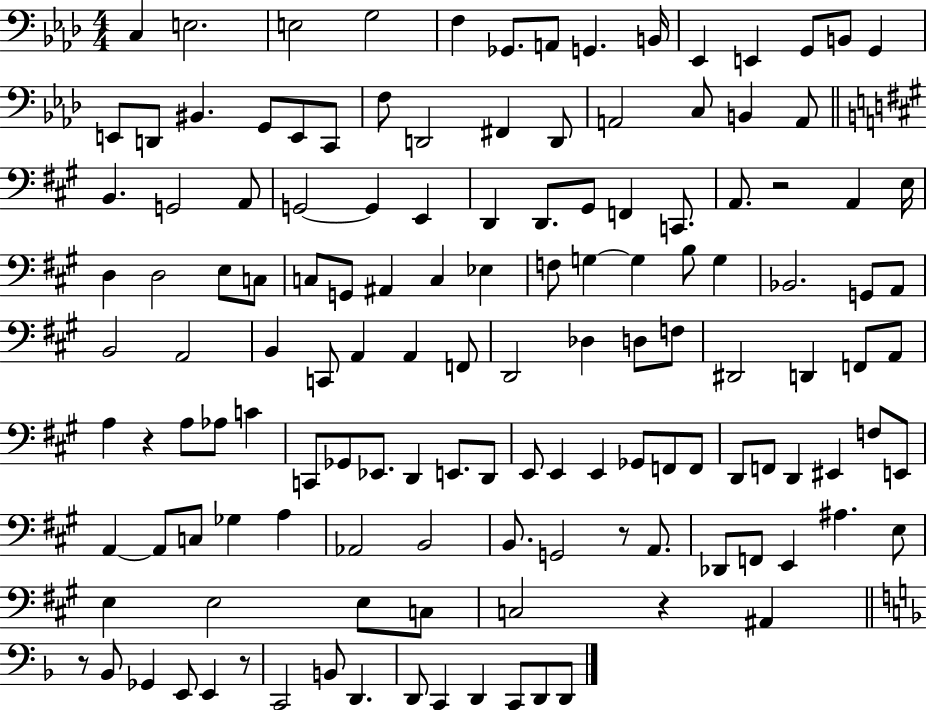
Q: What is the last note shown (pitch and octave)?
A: D2